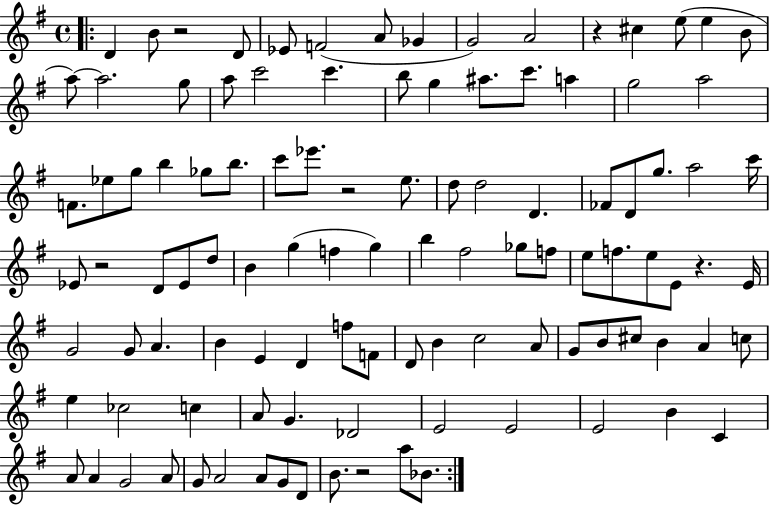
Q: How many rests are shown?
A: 6